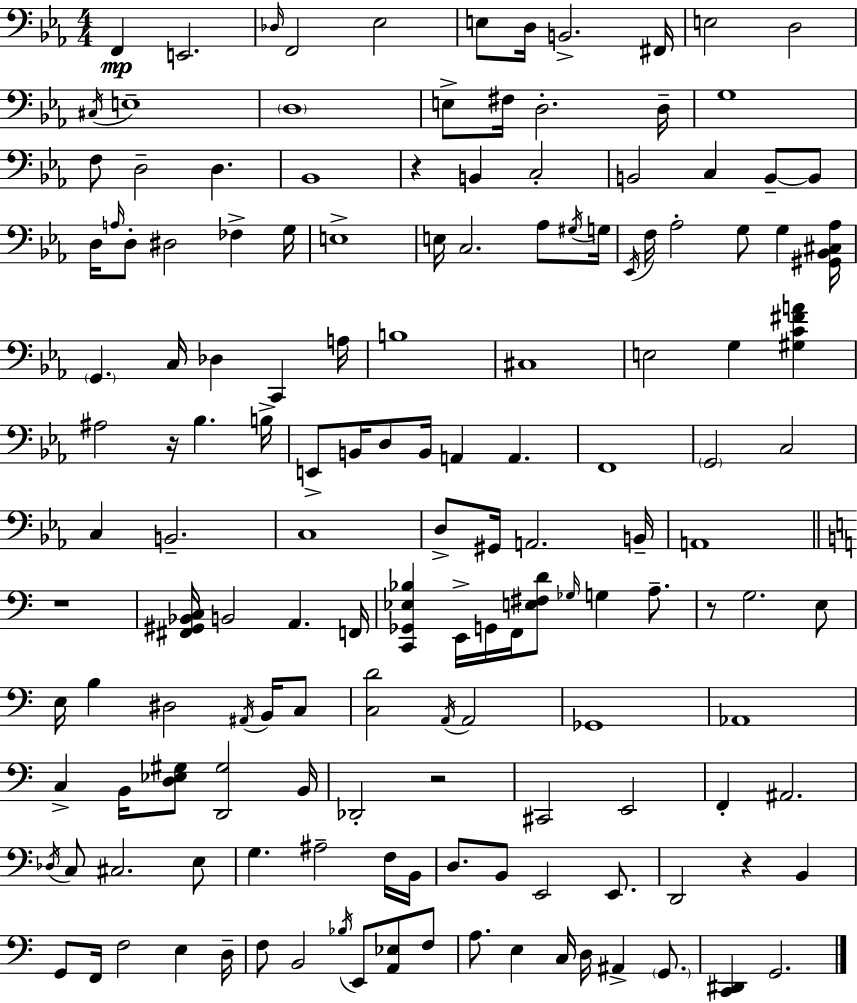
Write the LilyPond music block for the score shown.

{
  \clef bass
  \numericTimeSignature
  \time 4/4
  \key c \minor
  f,4\mp e,2. | \grace { des16 } f,2 ees2 | e8 d16 b,2.-> fis,16 | e2 d2 | \break \acciaccatura { cis16 } e1-- | \parenthesize d1 | e8-> fis16 d2.-. d16-- | g1 | \break f8 d2-- d4. | bes,1 | r4 b,4 c2-. | b,2 c4 b,8--~ b,8 | \break d16 \grace { a16 } d8-. dis2 fes4-> g16 | e1-> | e16 c2. aes8 \acciaccatura { gis16 } g16 | \acciaccatura { ees,16 } f16 aes2-. g8 g4 <gis, bes, cis aes>16 | \break \parenthesize g,4. c16 des4 c,4 a16 | b1 | cis1 | e2 g4 <gis c' fis' a'>4 | \break ais2 r16 bes4. b16-> | e,8-> b,16 d8 b,16 a,4 a,4. | f,1 | \parenthesize g,2 c2 | \break c4 b,2.-- | c1 | d8-> gis,16 a,2. b,16-- | a,1 | \break \bar "||" \break \key c \major r1 | <fis, gis, bes, c>16 b,2 a,4. f,16 | <c, ges, ees bes>4 e,16-> g,16 f,16 <e fis d'>8 \grace { ges16 } g4 a8.-- | r8 g2. e8 | \break e16 b4 dis2 \acciaccatura { ais,16 } b,16 c8 | <c d'>2 \acciaccatura { a,16 } a,2 | ges,1 | aes,1 | \break c4-> b,16 <d ees gis>8 <d, gis>2 b,16 | des,2-. r2 | cis,2 e,2 | f,4-. ais,2. | \break \acciaccatura { des16 } c8 cis2. e8 | g4. ais2-- f16 b,16 | d8. b,8 e,2 e,8. | d,2 r4 b,4 | \break g,8 f,16 f2 e4 d16-- | f8 b,2 \acciaccatura { bes16 } e,8 <a, ees>8 f8 | a8. e4 c16 d16 ais,4-> \parenthesize g,8. | <c, dis,>4 g,2. | \break \bar "|."
}